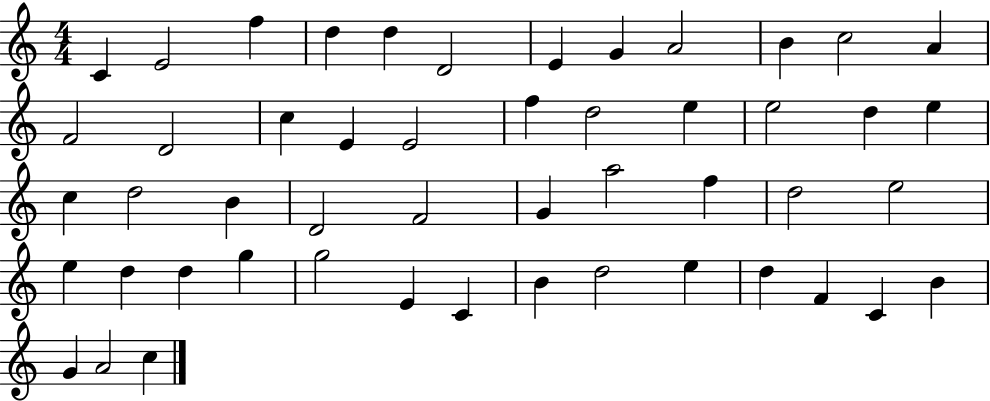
{
  \clef treble
  \numericTimeSignature
  \time 4/4
  \key c \major
  c'4 e'2 f''4 | d''4 d''4 d'2 | e'4 g'4 a'2 | b'4 c''2 a'4 | \break f'2 d'2 | c''4 e'4 e'2 | f''4 d''2 e''4 | e''2 d''4 e''4 | \break c''4 d''2 b'4 | d'2 f'2 | g'4 a''2 f''4 | d''2 e''2 | \break e''4 d''4 d''4 g''4 | g''2 e'4 c'4 | b'4 d''2 e''4 | d''4 f'4 c'4 b'4 | \break g'4 a'2 c''4 | \bar "|."
}